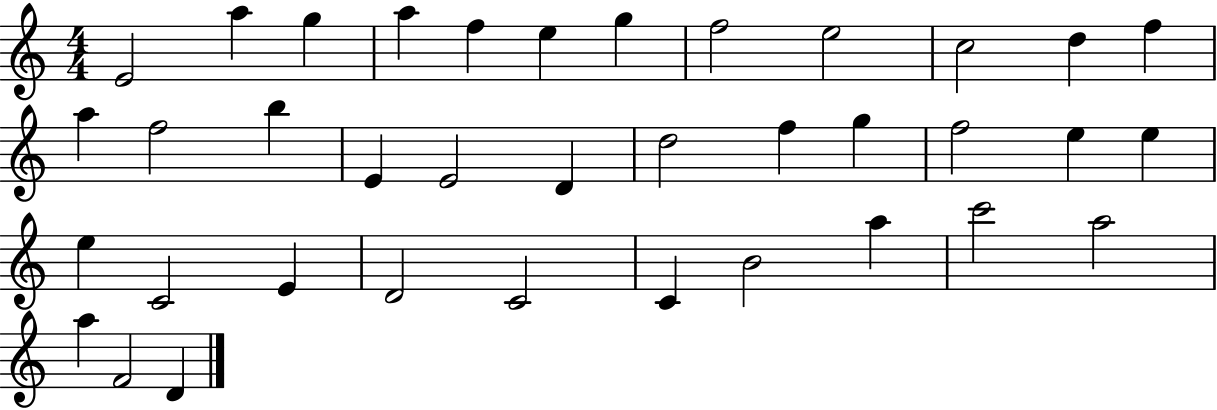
{
  \clef treble
  \numericTimeSignature
  \time 4/4
  \key c \major
  e'2 a''4 g''4 | a''4 f''4 e''4 g''4 | f''2 e''2 | c''2 d''4 f''4 | \break a''4 f''2 b''4 | e'4 e'2 d'4 | d''2 f''4 g''4 | f''2 e''4 e''4 | \break e''4 c'2 e'4 | d'2 c'2 | c'4 b'2 a''4 | c'''2 a''2 | \break a''4 f'2 d'4 | \bar "|."
}